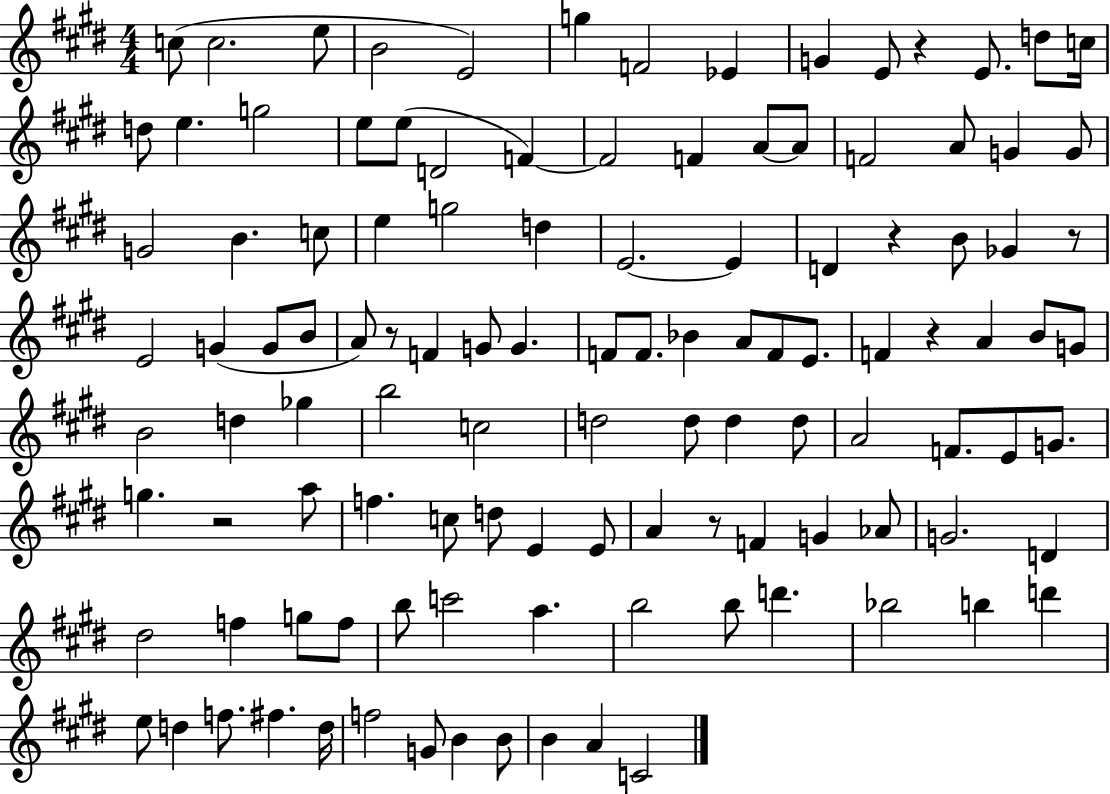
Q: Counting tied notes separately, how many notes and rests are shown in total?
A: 115